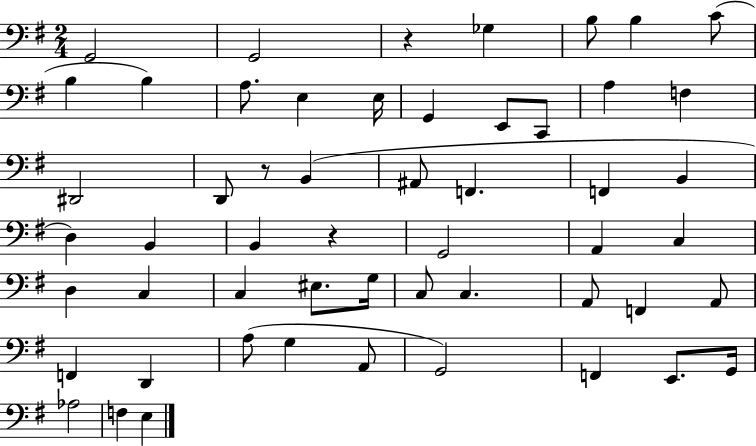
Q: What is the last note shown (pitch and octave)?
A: E3